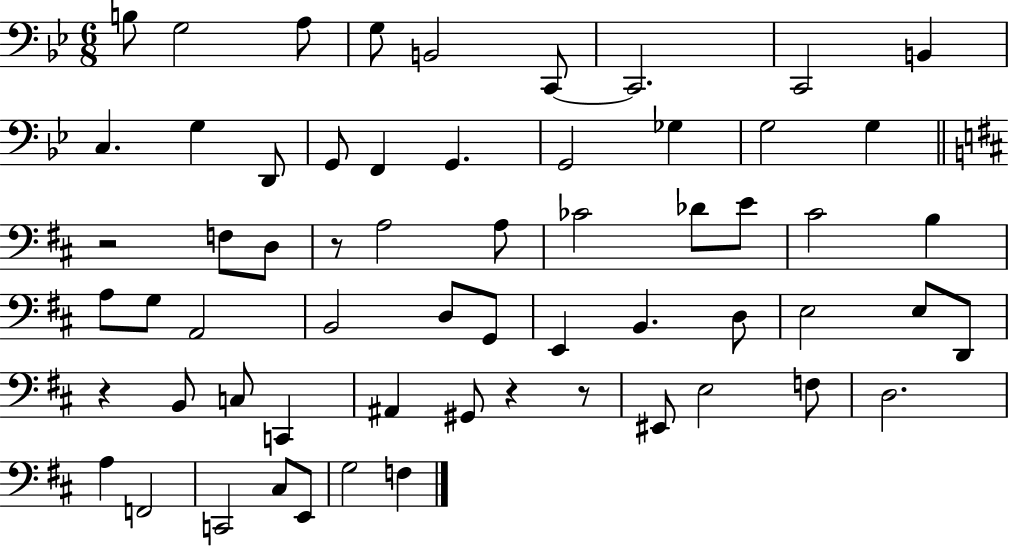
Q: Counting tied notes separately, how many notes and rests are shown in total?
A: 61